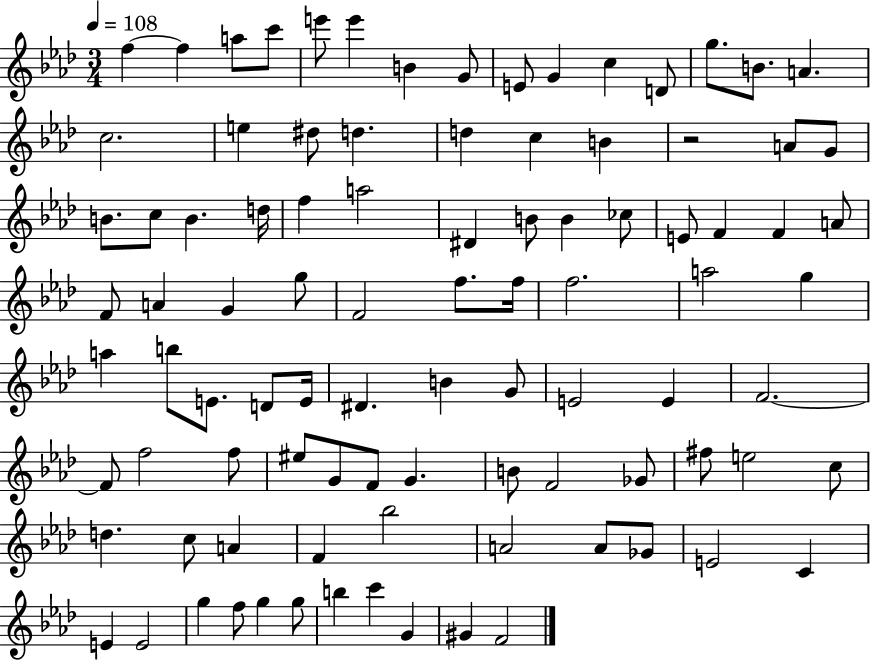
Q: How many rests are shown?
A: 1